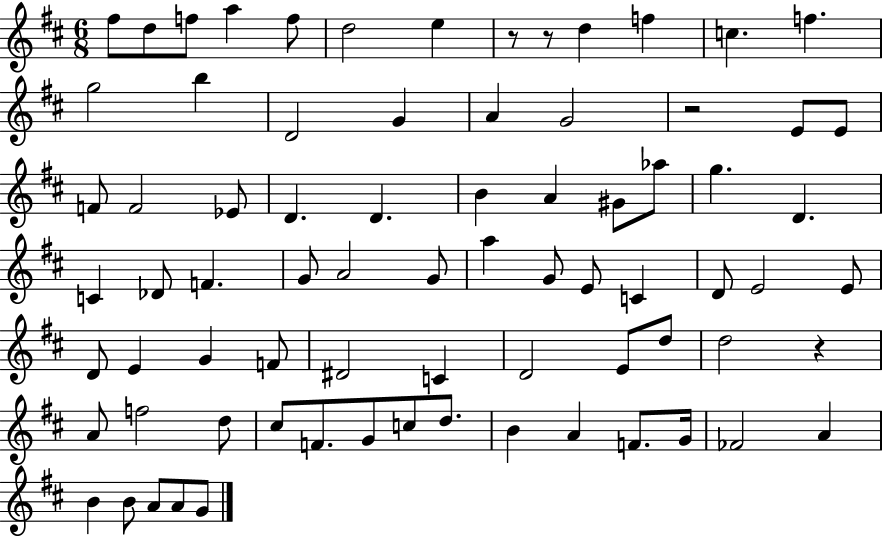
F#5/e D5/e F5/e A5/q F5/e D5/h E5/q R/e R/e D5/q F5/q C5/q. F5/q. G5/h B5/q D4/h G4/q A4/q G4/h R/h E4/e E4/e F4/e F4/h Eb4/e D4/q. D4/q. B4/q A4/q G#4/e Ab5/e G5/q. D4/q. C4/q Db4/e F4/q. G4/e A4/h G4/e A5/q G4/e E4/e C4/q D4/e E4/h E4/e D4/e E4/q G4/q F4/e D#4/h C4/q D4/h E4/e D5/e D5/h R/q A4/e F5/h D5/e C#5/e F4/e. G4/e C5/e D5/e. B4/q A4/q F4/e. G4/s Fb4/h A4/q B4/q B4/e A4/e A4/e G4/e